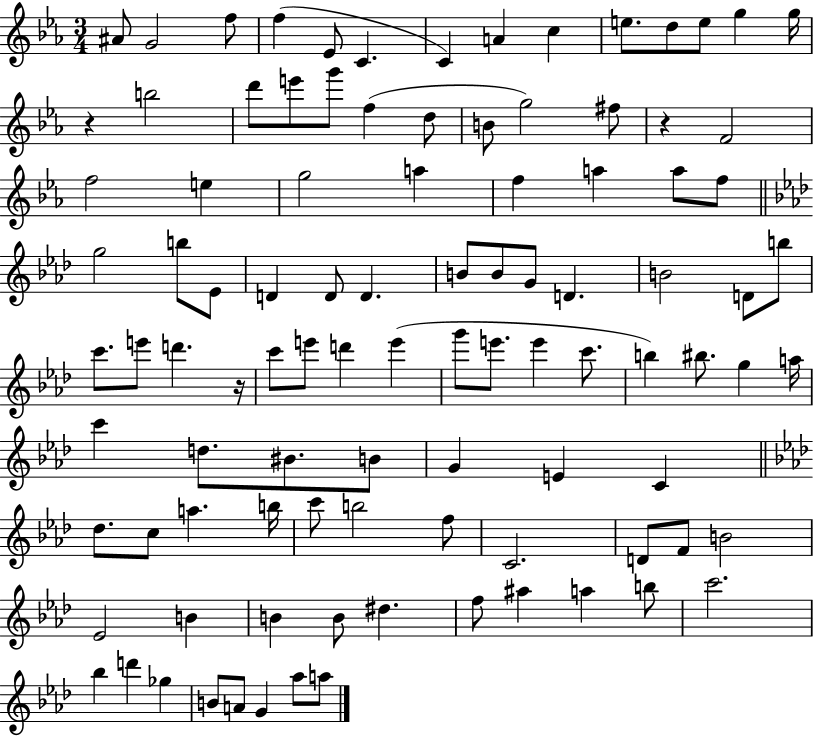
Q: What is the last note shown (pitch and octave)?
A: A5